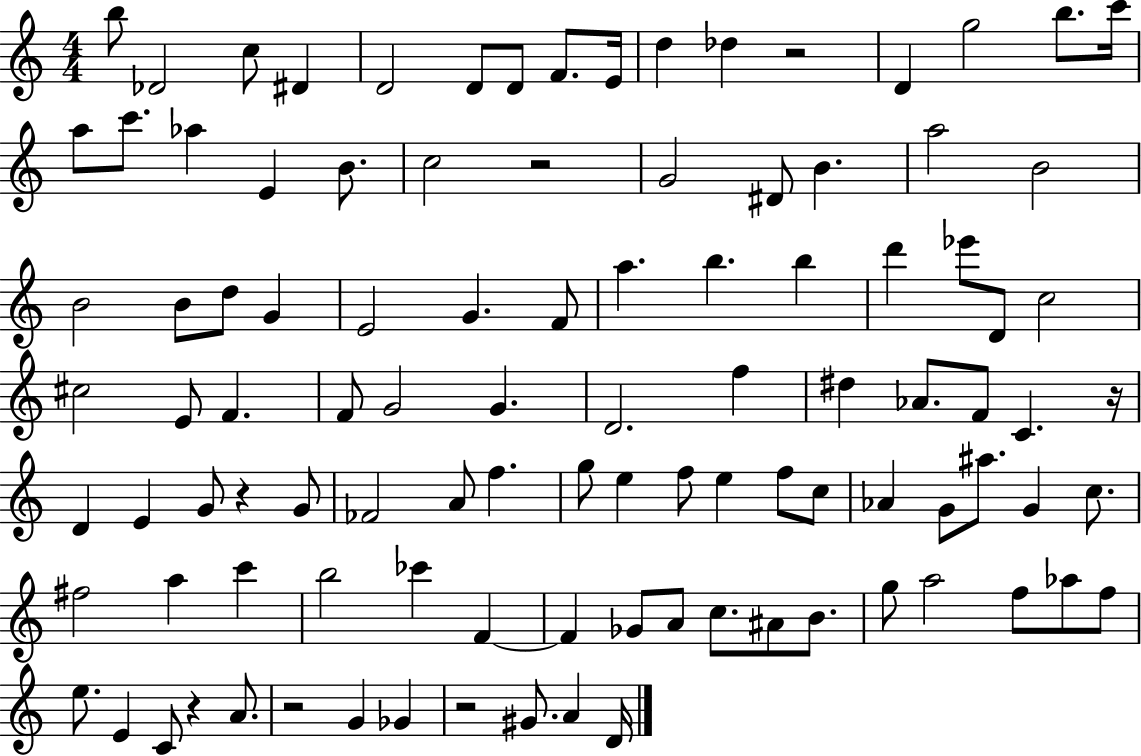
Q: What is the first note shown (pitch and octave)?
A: B5